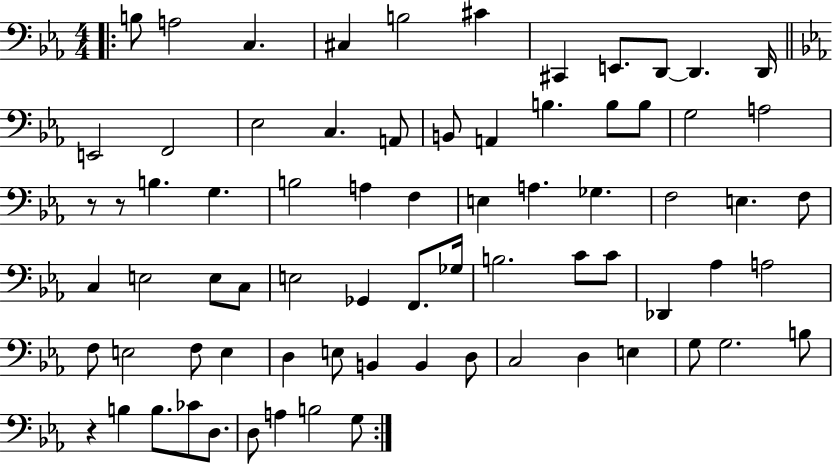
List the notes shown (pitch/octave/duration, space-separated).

B3/e A3/h C3/q. C#3/q B3/h C#4/q C#2/q E2/e. D2/e D2/q. D2/s E2/h F2/h Eb3/h C3/q. A2/e B2/e A2/q B3/q. B3/e B3/e G3/h A3/h R/e R/e B3/q. G3/q. B3/h A3/q F3/q E3/q A3/q. Gb3/q. F3/h E3/q. F3/e C3/q E3/h E3/e C3/e E3/h Gb2/q F2/e. Gb3/s B3/h. C4/e C4/e Db2/q Ab3/q A3/h F3/e E3/h F3/e E3/q D3/q E3/e B2/q B2/q D3/e C3/h D3/q E3/q G3/e G3/h. B3/e R/q B3/q B3/e. Cb4/e D3/e. D3/e A3/q B3/h G3/e